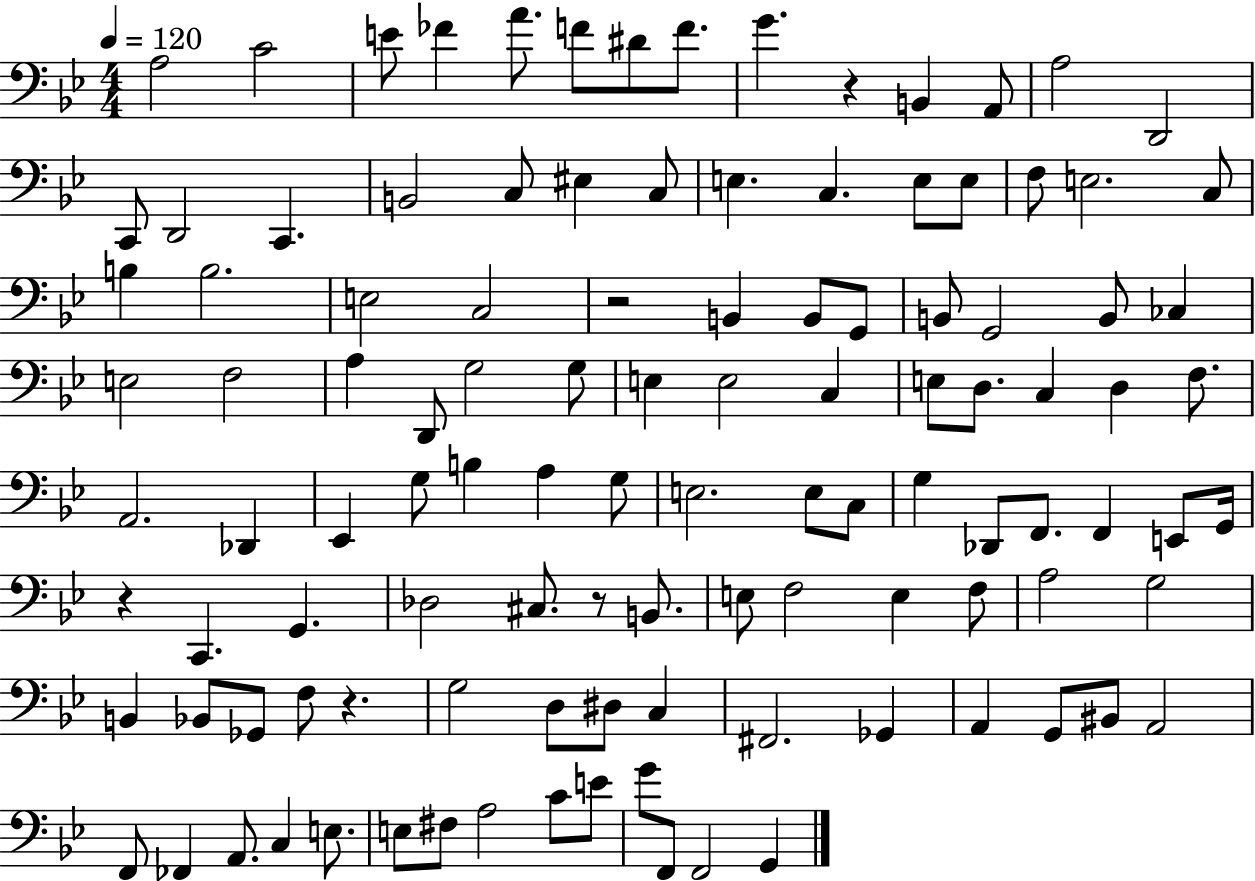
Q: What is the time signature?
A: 4/4